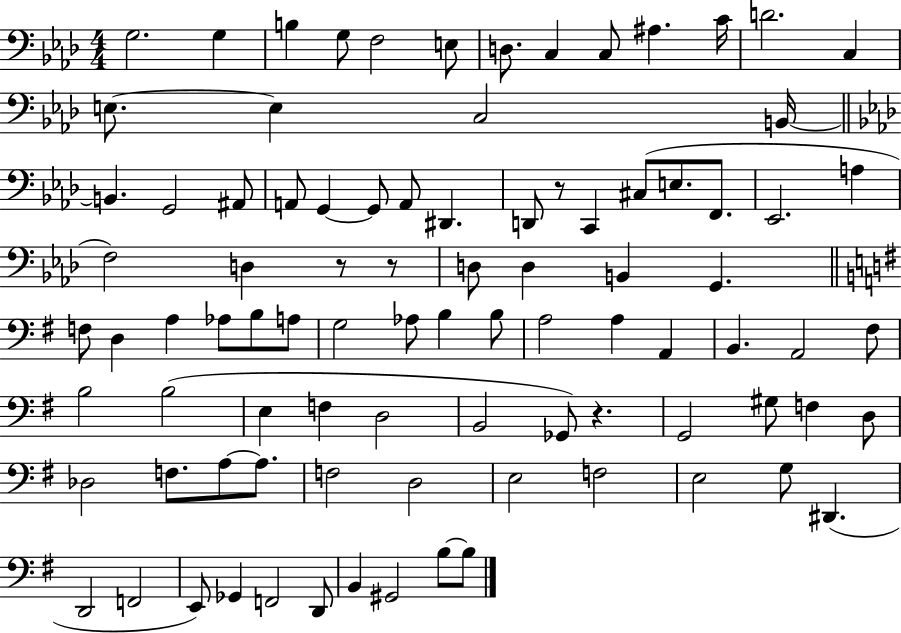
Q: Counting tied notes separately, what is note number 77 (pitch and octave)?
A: D2